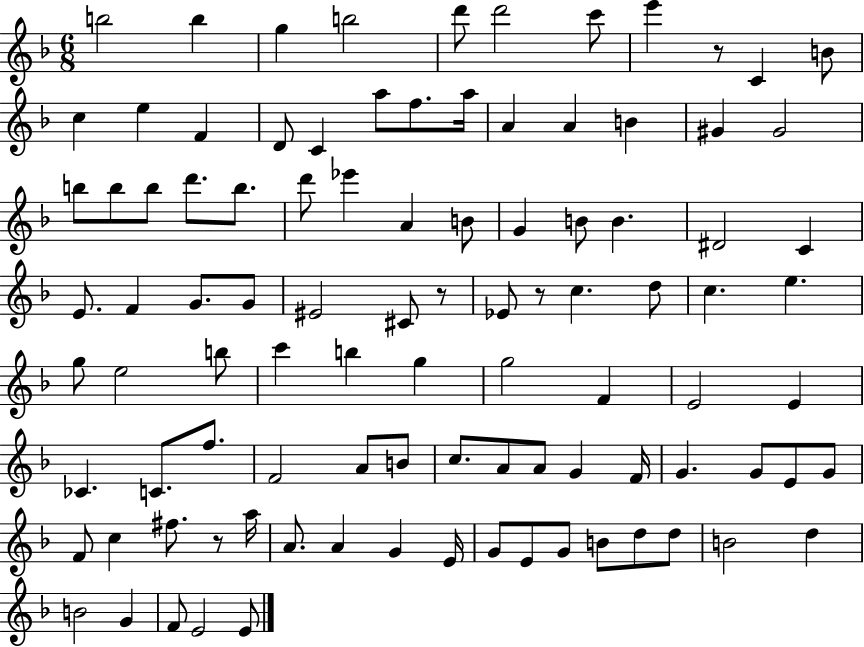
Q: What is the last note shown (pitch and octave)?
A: E4